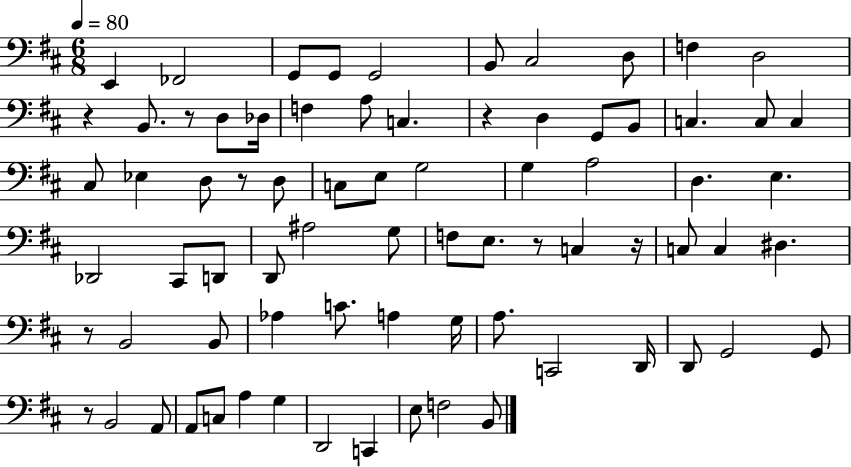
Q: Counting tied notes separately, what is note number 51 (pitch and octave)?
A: G3